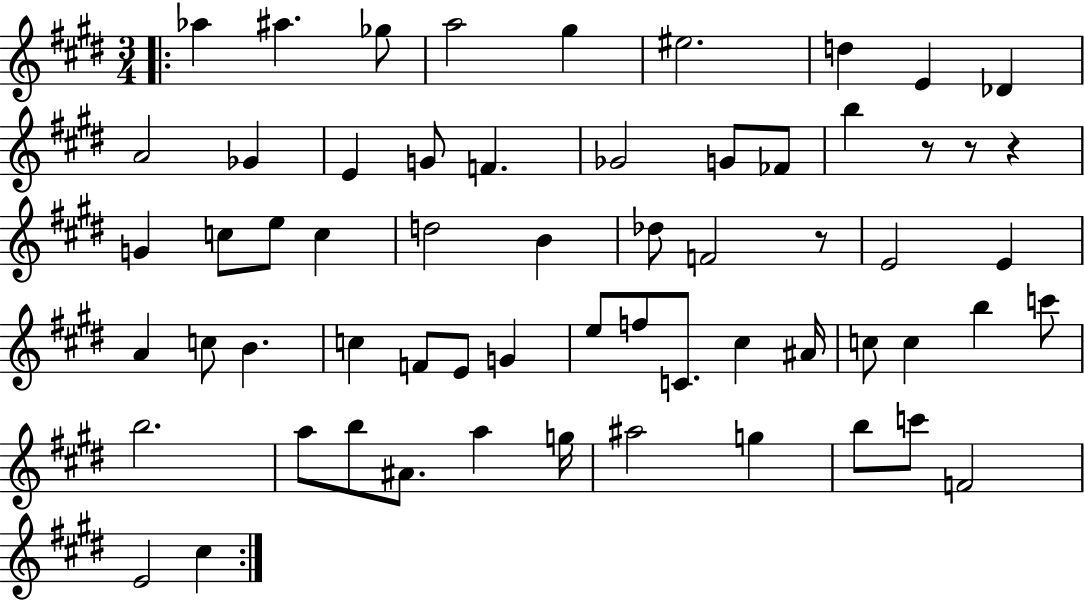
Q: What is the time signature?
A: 3/4